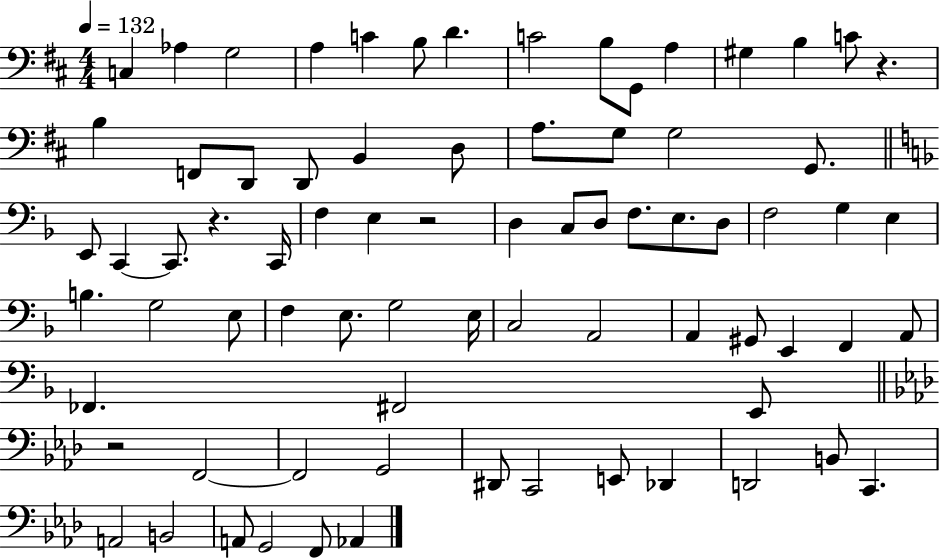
C3/q Ab3/q G3/h A3/q C4/q B3/e D4/q. C4/h B3/e G2/e A3/q G#3/q B3/q C4/e R/q. B3/q F2/e D2/e D2/e B2/q D3/e A3/e. G3/e G3/h G2/e. E2/e C2/q C2/e. R/q. C2/s F3/q E3/q R/h D3/q C3/e D3/e F3/e. E3/e. D3/e F3/h G3/q E3/q B3/q. G3/h E3/e F3/q E3/e. G3/h E3/s C3/h A2/h A2/q G#2/e E2/q F2/q A2/e Fb2/q. F#2/h E2/e R/h F2/h F2/h G2/h D#2/e C2/h E2/e Db2/q D2/h B2/e C2/q. A2/h B2/h A2/e G2/h F2/e Ab2/q